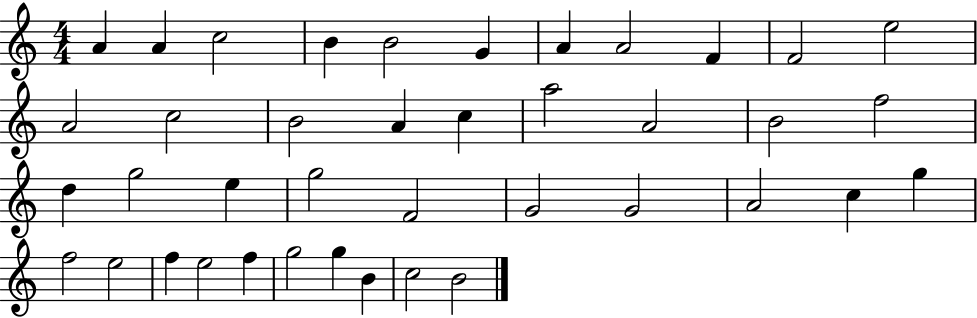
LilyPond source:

{
  \clef treble
  \numericTimeSignature
  \time 4/4
  \key c \major
  a'4 a'4 c''2 | b'4 b'2 g'4 | a'4 a'2 f'4 | f'2 e''2 | \break a'2 c''2 | b'2 a'4 c''4 | a''2 a'2 | b'2 f''2 | \break d''4 g''2 e''4 | g''2 f'2 | g'2 g'2 | a'2 c''4 g''4 | \break f''2 e''2 | f''4 e''2 f''4 | g''2 g''4 b'4 | c''2 b'2 | \break \bar "|."
}